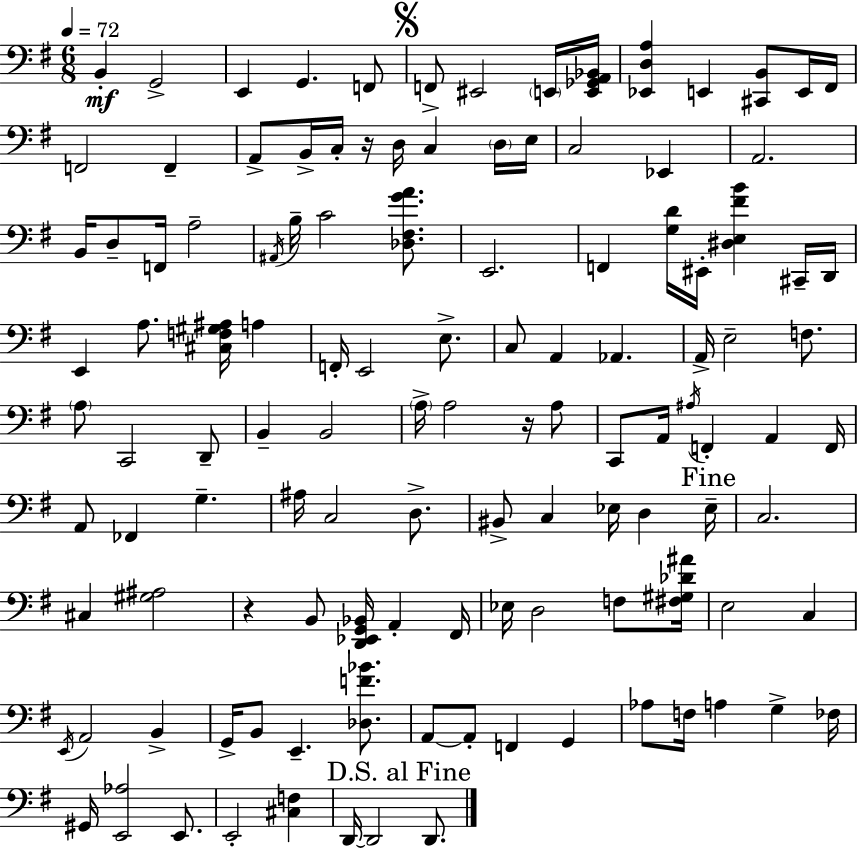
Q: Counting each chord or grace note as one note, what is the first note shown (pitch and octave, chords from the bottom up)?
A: B2